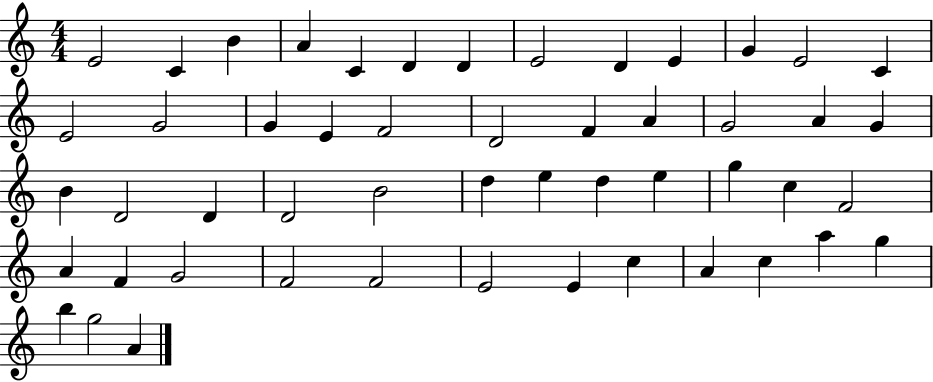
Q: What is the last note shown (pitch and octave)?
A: A4